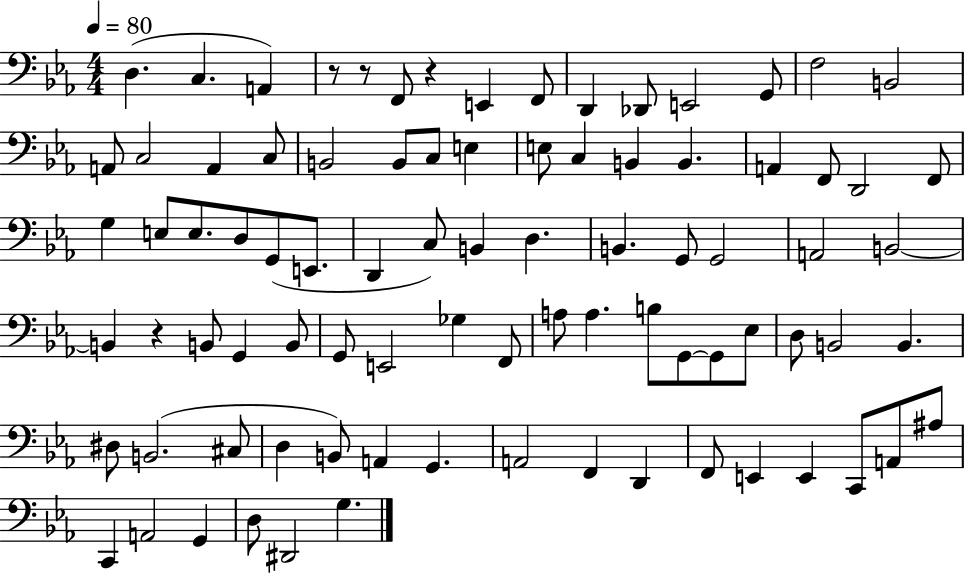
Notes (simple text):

D3/q. C3/q. A2/q R/e R/e F2/e R/q E2/q F2/e D2/q Db2/e E2/h G2/e F3/h B2/h A2/e C3/h A2/q C3/e B2/h B2/e C3/e E3/q E3/e C3/q B2/q B2/q. A2/q F2/e D2/h F2/e G3/q E3/e E3/e. D3/e G2/e E2/e. D2/q C3/e B2/q D3/q. B2/q. G2/e G2/h A2/h B2/h B2/q R/q B2/e G2/q B2/e G2/e E2/h Gb3/q F2/e A3/e A3/q. B3/e G2/e G2/e Eb3/e D3/e B2/h B2/q. D#3/e B2/h. C#3/e D3/q B2/e A2/q G2/q. A2/h F2/q D2/q F2/e E2/q E2/q C2/e A2/e A#3/e C2/q A2/h G2/q D3/e D#2/h G3/q.